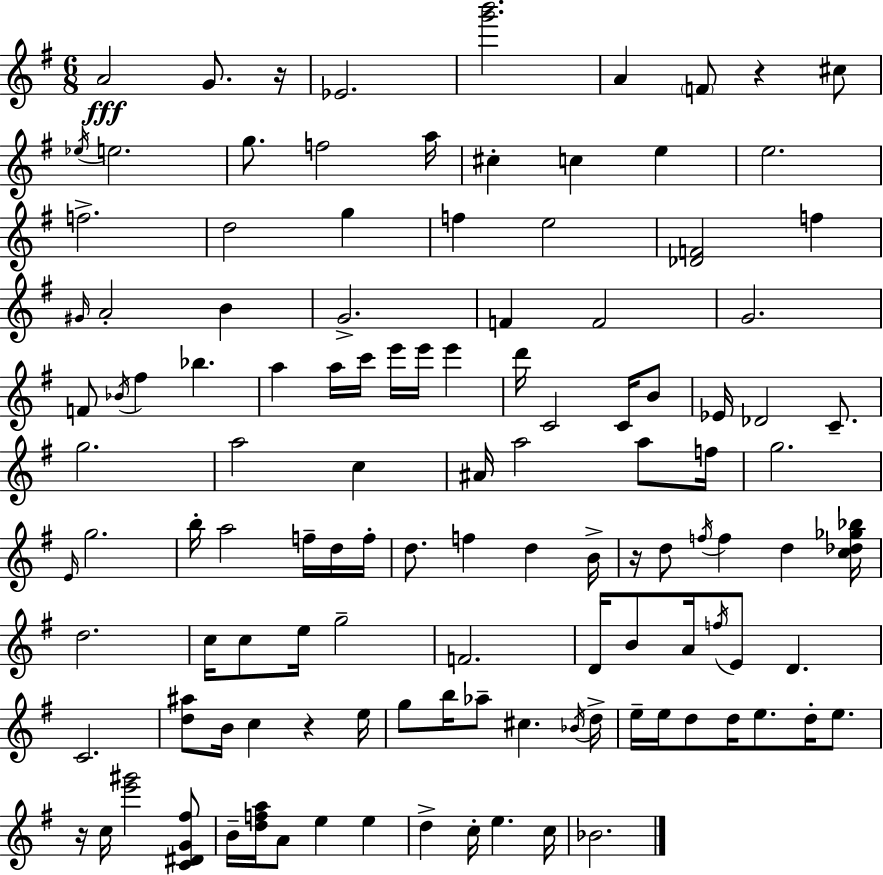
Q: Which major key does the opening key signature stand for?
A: G major